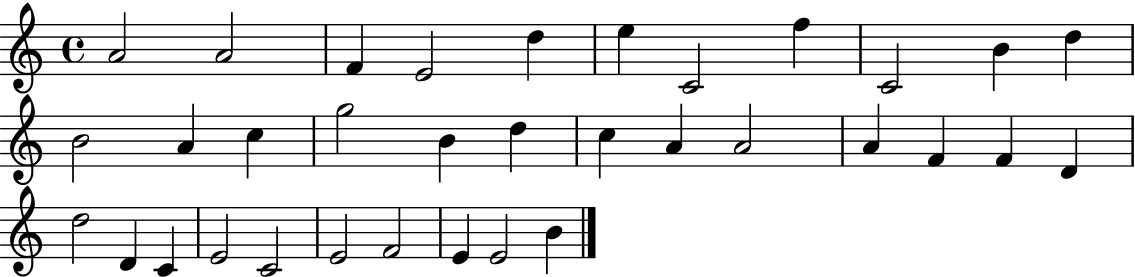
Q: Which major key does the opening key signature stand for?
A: C major